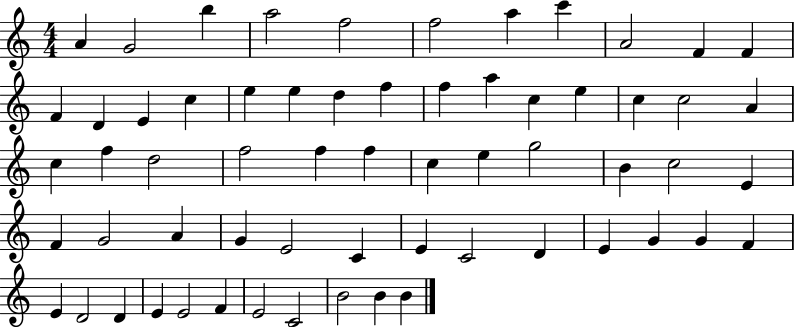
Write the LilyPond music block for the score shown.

{
  \clef treble
  \numericTimeSignature
  \time 4/4
  \key c \major
  a'4 g'2 b''4 | a''2 f''2 | f''2 a''4 c'''4 | a'2 f'4 f'4 | \break f'4 d'4 e'4 c''4 | e''4 e''4 d''4 f''4 | f''4 a''4 c''4 e''4 | c''4 c''2 a'4 | \break c''4 f''4 d''2 | f''2 f''4 f''4 | c''4 e''4 g''2 | b'4 c''2 e'4 | \break f'4 g'2 a'4 | g'4 e'2 c'4 | e'4 c'2 d'4 | e'4 g'4 g'4 f'4 | \break e'4 d'2 d'4 | e'4 e'2 f'4 | e'2 c'2 | b'2 b'4 b'4 | \break \bar "|."
}